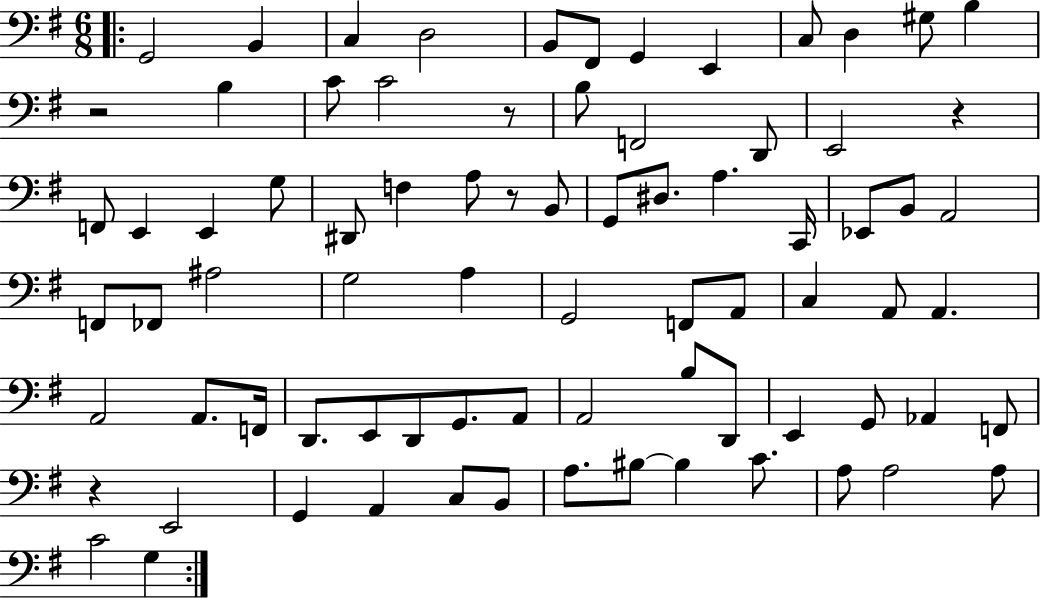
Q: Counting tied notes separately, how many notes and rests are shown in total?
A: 79